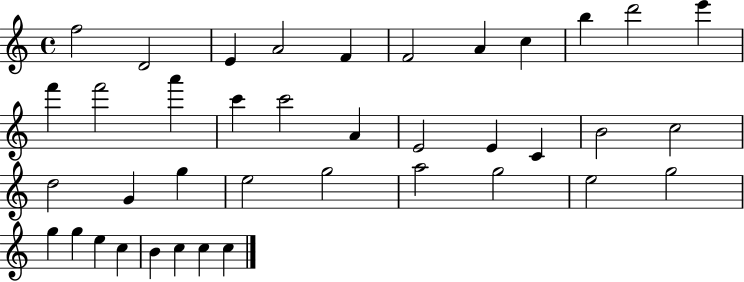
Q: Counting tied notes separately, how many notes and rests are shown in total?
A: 39